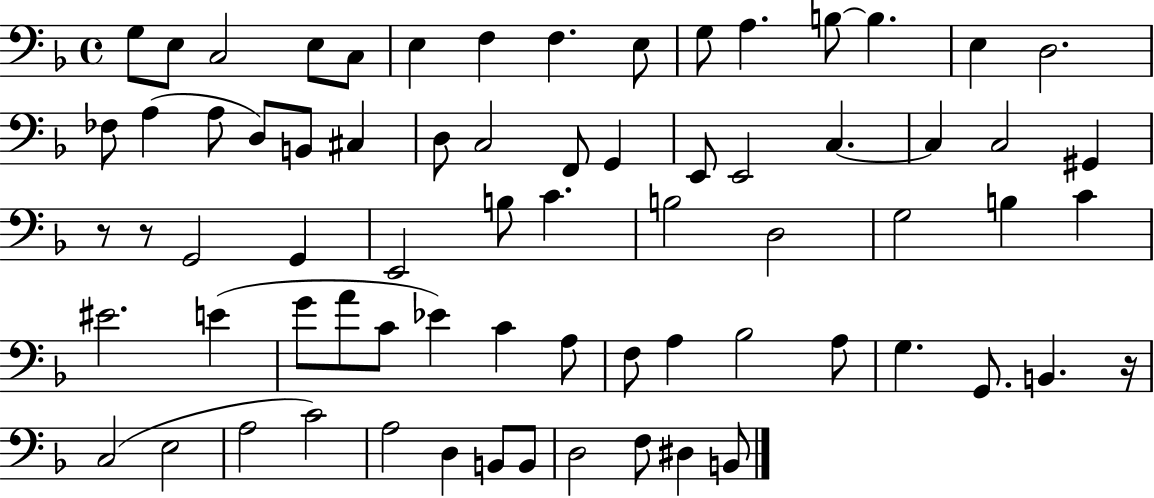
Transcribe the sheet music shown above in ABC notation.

X:1
T:
M:C
L:1/8
K:F clef=bass
G, E, C,4 E, C, | E,2 F,2 F,3 E, | G, A,3 =B,- =B,3 | E,2 D,6 |
_F, (A,2 A, D,) =B,, ^C,2 | D, C,4 F,, G,,2 | E,, E,,4 C,3- | C,2 C,4 ^G,,2 |
z z G,,4 G,,2 | E,,4 =B, C3 | =B,4 D,4 | G,4 =B,2 C2 |
^E6 (=E2 | G A C _E2) C2 A, | F, A,2 B,4 A, | G,3 G,,3/2 =B,,3 z/2 |
(C,4 E,4 | A,4 C4) | A,4 D,2 =B,, =B,, | D,4 F, ^D,2 =B,, |]